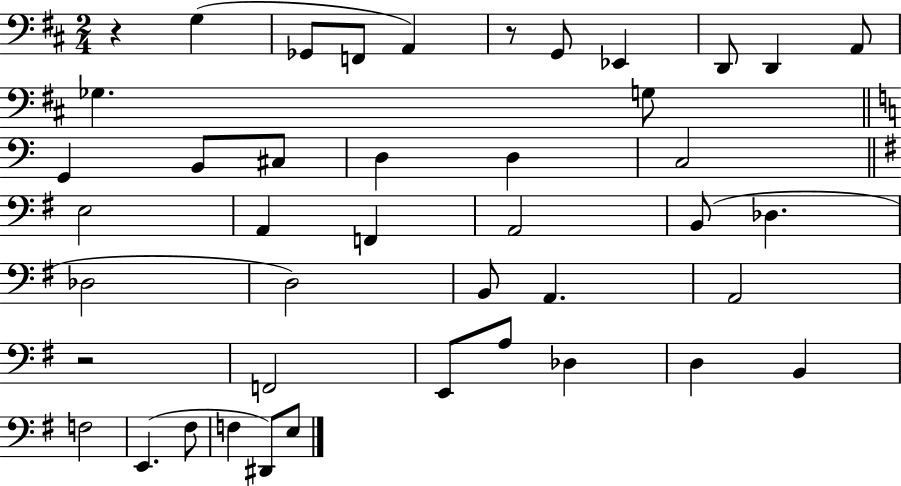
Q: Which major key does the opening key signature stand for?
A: D major